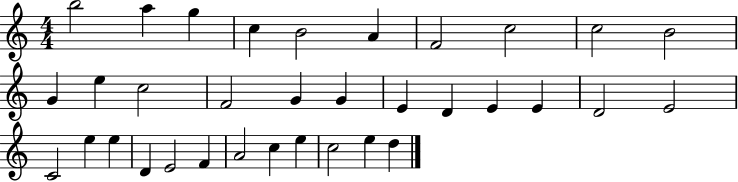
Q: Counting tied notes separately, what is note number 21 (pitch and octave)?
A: D4